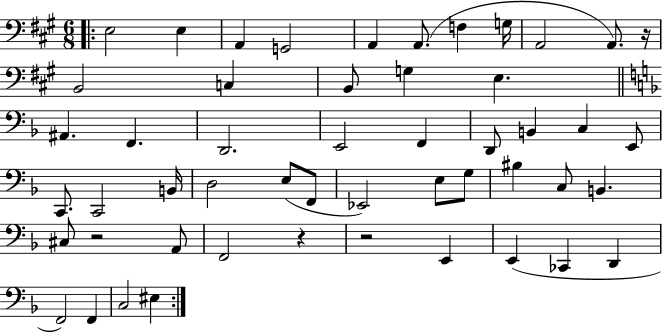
E3/h E3/q A2/q G2/h A2/q A2/e. F3/q G3/s A2/h A2/e. R/s B2/h C3/q B2/e G3/q E3/q. A#2/q. F2/q. D2/h. E2/h F2/q D2/e B2/q C3/q E2/e C2/e. C2/h B2/s D3/h E3/e F2/e Eb2/h E3/e G3/e B#3/q C3/e B2/q. C#3/e R/h A2/e F2/h R/q R/h E2/q E2/q Cb2/q D2/q F2/h F2/q C3/h E#3/q